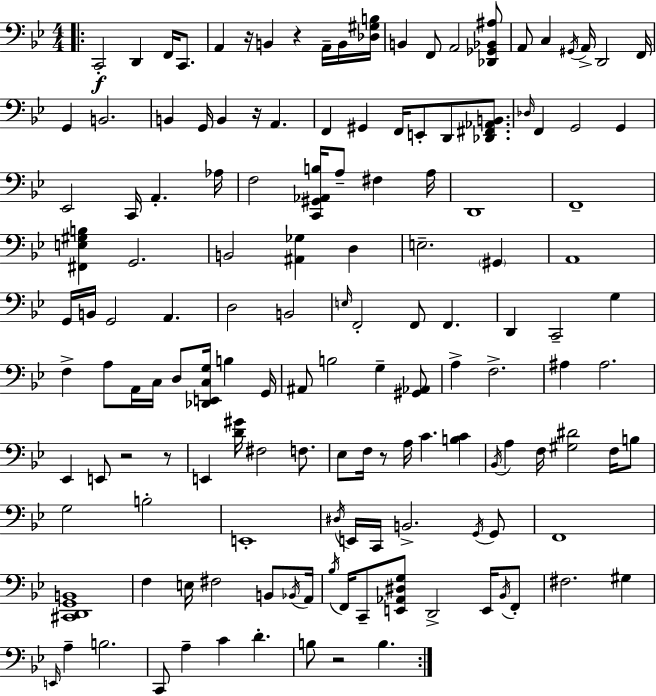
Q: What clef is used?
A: bass